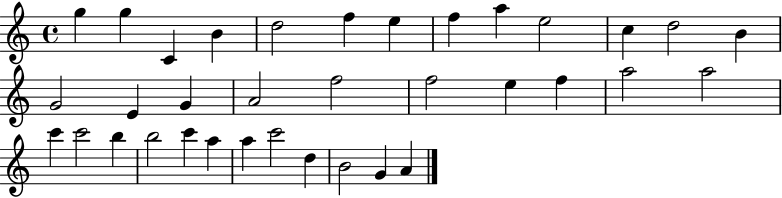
{
  \clef treble
  \time 4/4
  \defaultTimeSignature
  \key c \major
  g''4 g''4 c'4 b'4 | d''2 f''4 e''4 | f''4 a''4 e''2 | c''4 d''2 b'4 | \break g'2 e'4 g'4 | a'2 f''2 | f''2 e''4 f''4 | a''2 a''2 | \break c'''4 c'''2 b''4 | b''2 c'''4 a''4 | a''4 c'''2 d''4 | b'2 g'4 a'4 | \break \bar "|."
}